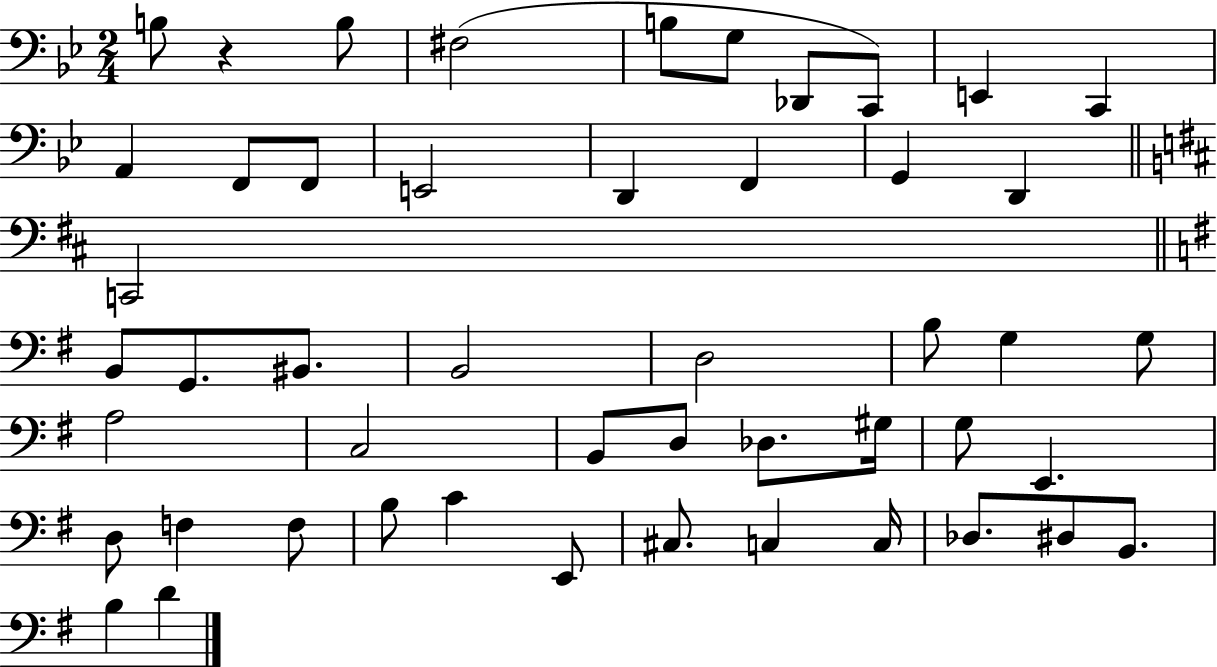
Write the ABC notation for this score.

X:1
T:
M:2/4
L:1/8
K:Bb clef=bass
=B, z2 =B, | (^F,4 | =B, G, _D,, C,,) | =E,,2 C,,2 |
A,,2 F,, F,, | =E,,4 | D,,2 F,,2 | G,,2 D,,2 ||
K:D clef=bass
=C,,4 ||
K:G clef=bass
B,, G,,3/2 ^B,,3/2 | B,,4 | D,4 | B, G,2 G, |
A,4 | C,4 | B,, D, _D,3/2 ^G,/2 | G, E,,3 |
D, =F,2 =F, | B, C2 E,, | ^C,3/2 =C,2 =C,/2 | _D,3/2 ^D, B,,3/2 |
B,2 D2 |]